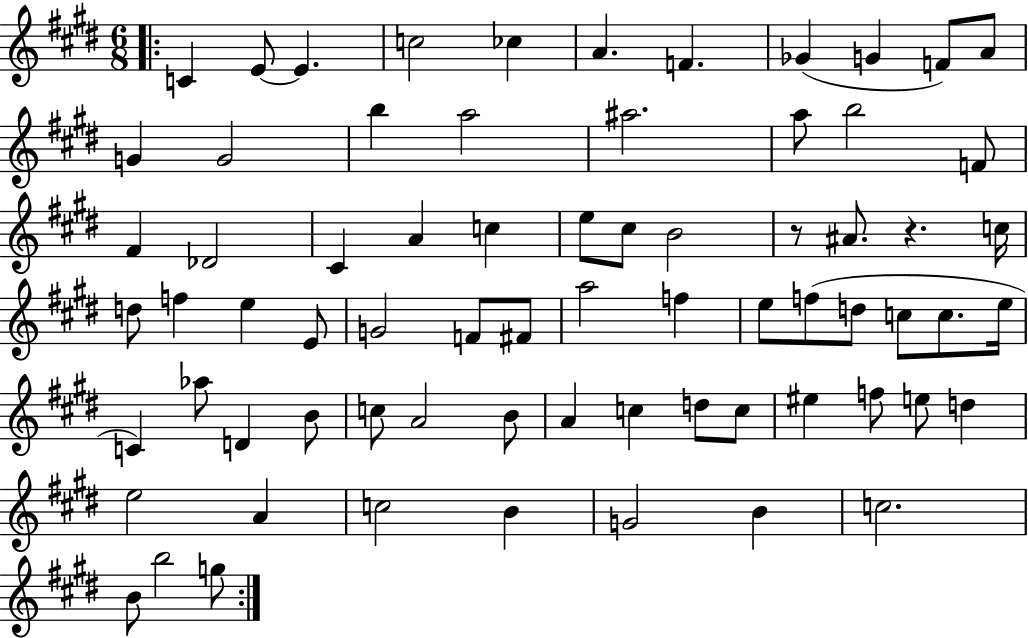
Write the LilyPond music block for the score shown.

{
  \clef treble
  \numericTimeSignature
  \time 6/8
  \key e \major
  \repeat volta 2 { \bar ".|:" c'4 e'8~ e'4. | c''2 ces''4 | a'4. f'4. | ges'4( g'4 f'8) a'8 | \break g'4 g'2 | b''4 a''2 | ais''2. | a''8 b''2 f'8 | \break fis'4 des'2 | cis'4 a'4 c''4 | e''8 cis''8 b'2 | r8 ais'8. r4. c''16 | \break d''8 f''4 e''4 e'8 | g'2 f'8 fis'8 | a''2 f''4 | e''8 f''8( d''8 c''8 c''8. e''16 | \break c'4) aes''8 d'4 b'8 | c''8 a'2 b'8 | a'4 c''4 d''8 c''8 | eis''4 f''8 e''8 d''4 | \break e''2 a'4 | c''2 b'4 | g'2 b'4 | c''2. | \break b'8 b''2 g''8 | }
}